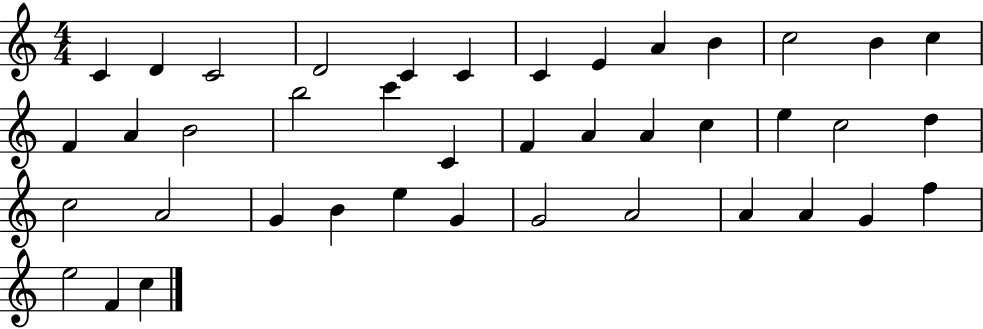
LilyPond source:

{
  \clef treble
  \numericTimeSignature
  \time 4/4
  \key c \major
  c'4 d'4 c'2 | d'2 c'4 c'4 | c'4 e'4 a'4 b'4 | c''2 b'4 c''4 | \break f'4 a'4 b'2 | b''2 c'''4 c'4 | f'4 a'4 a'4 c''4 | e''4 c''2 d''4 | \break c''2 a'2 | g'4 b'4 e''4 g'4 | g'2 a'2 | a'4 a'4 g'4 f''4 | \break e''2 f'4 c''4 | \bar "|."
}